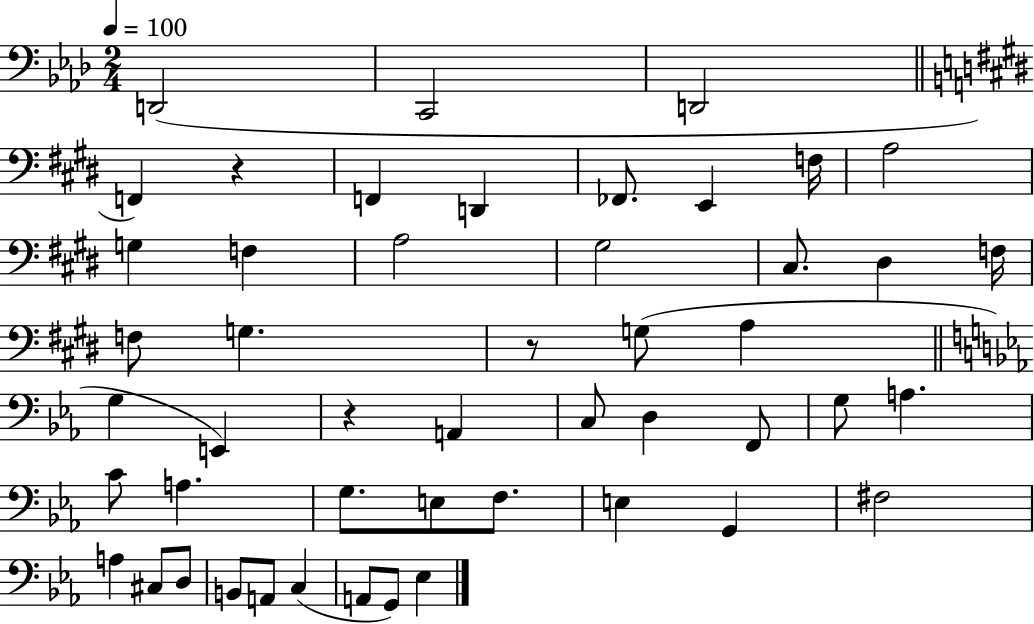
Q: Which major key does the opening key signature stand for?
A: Ab major